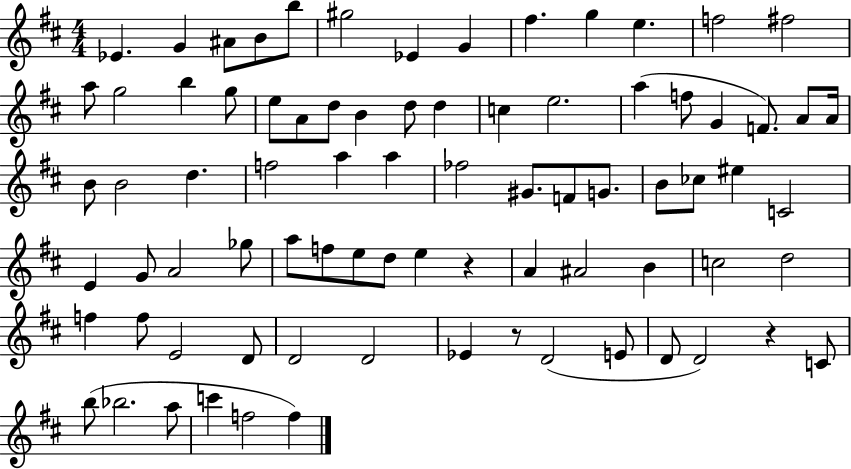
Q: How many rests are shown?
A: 3